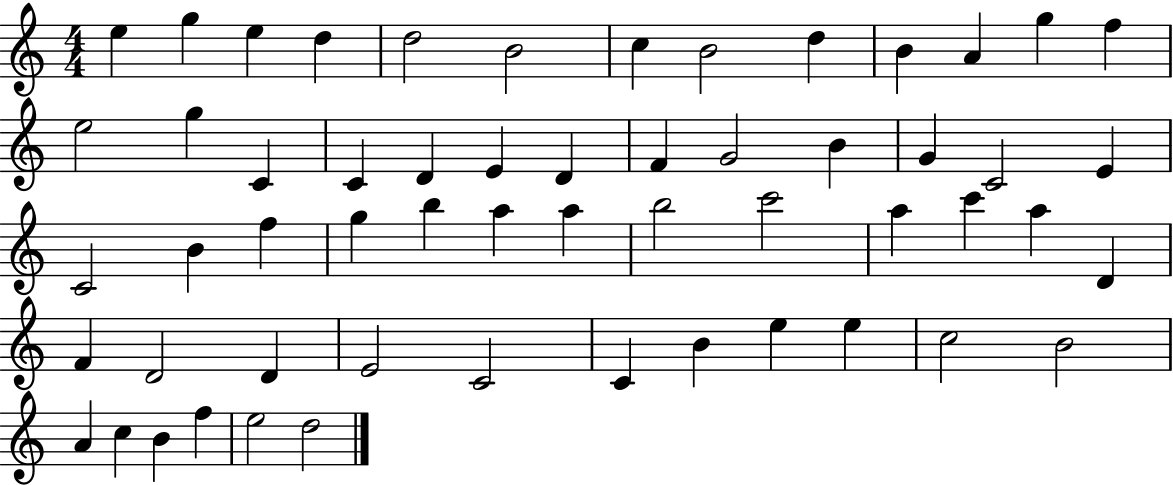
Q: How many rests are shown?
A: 0